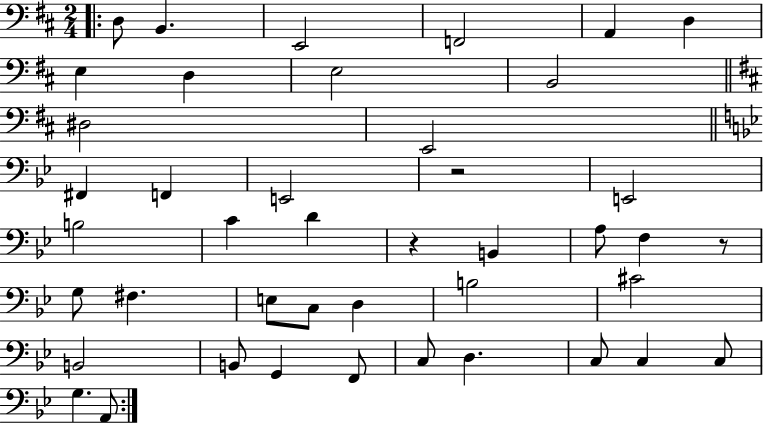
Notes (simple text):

D3/e B2/q. E2/h F2/h A2/q D3/q E3/q D3/q E3/h B2/h D#3/h E2/h F#2/q F2/q E2/h R/h E2/h B3/h C4/q D4/q R/q B2/q A3/e F3/q R/e G3/e F#3/q. E3/e C3/e D3/q B3/h C#4/h B2/h B2/e G2/q F2/e C3/e D3/q. C3/e C3/q C3/e G3/q. A2/e